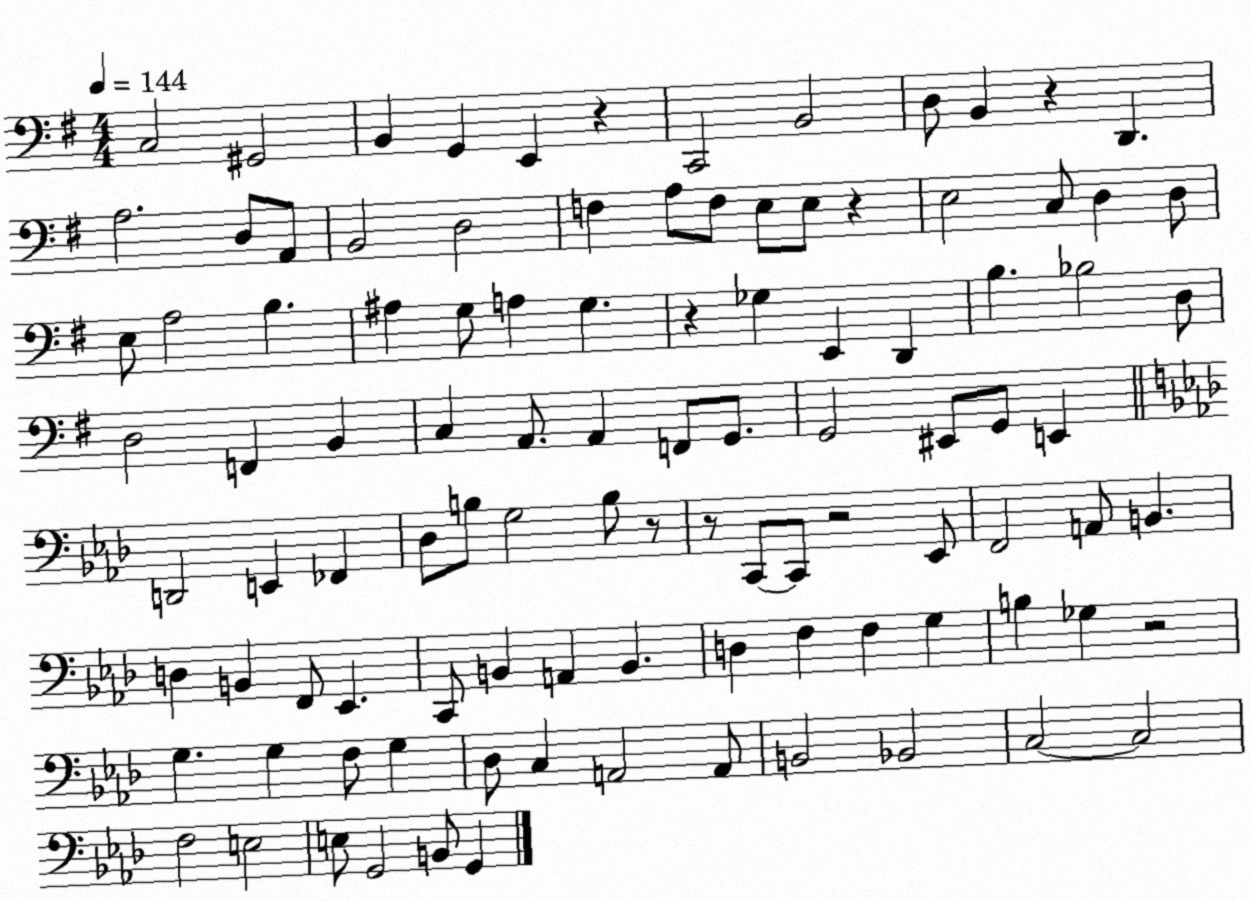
X:1
T:
M:4/4
L:1/8
Q:1/4=144
K:G clef=bass
C,4 ^G,,4 | B,,2 G,,2 E,,2 z2 | C,,4 B,,4 | D, B,,2 z2 D,,3 |
A,6 D, A,, | B,,4 D,4 | =F,2 A, =F, E, E, z2 | E,4 C, D,2 D, |
E, A,4 B,3 | ^A,2 G, =A,2 G,3 | z2 _G,2 E,,2 D,,2 | B,3 _B,4 D, |
D,4 =F,,2 B,,2 | C,2 A,,3/2 A,,2 =F,, G,,3/2 | G,,4 ^E,, G,, =E,,2 ||
K:Ab clef=bass
=D,,4 =E,,2 _F,,2 | D, =B, G,4 =B, z | z C,,- C,, z4 E,, | F,,4 =A,, =B,,3 |
=D,2 =B,,2 F,, E,,3 | C,, =B,,2 =A,,2 =B,,3 | =D,2 F,2 F,2 G,2 | =B,2 _G,2 z4 |
G,3 G,2 F, G,2 | D, C,2 =A,,4 =A,, | =B,,4 _B,,4 | C,4- C,4 |
F,4 =E,4 | =E, G,,4 =B,, G,,2 |]